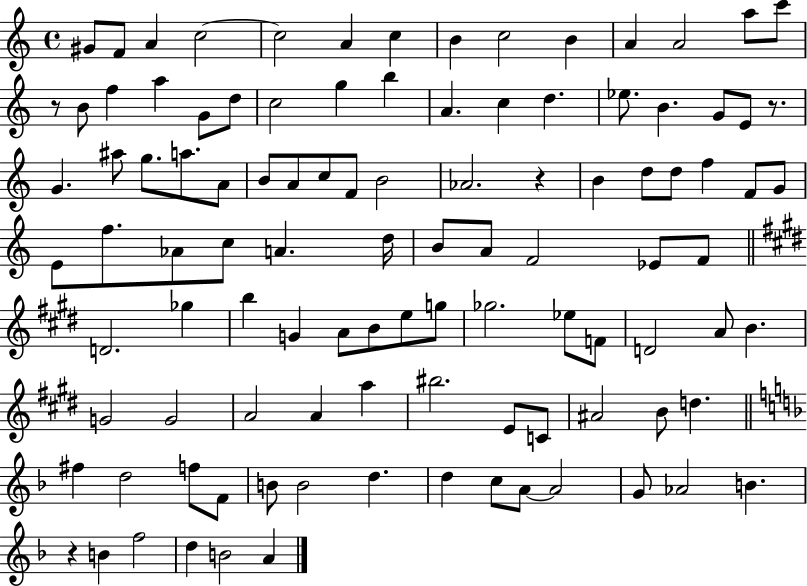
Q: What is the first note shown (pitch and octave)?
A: G#4